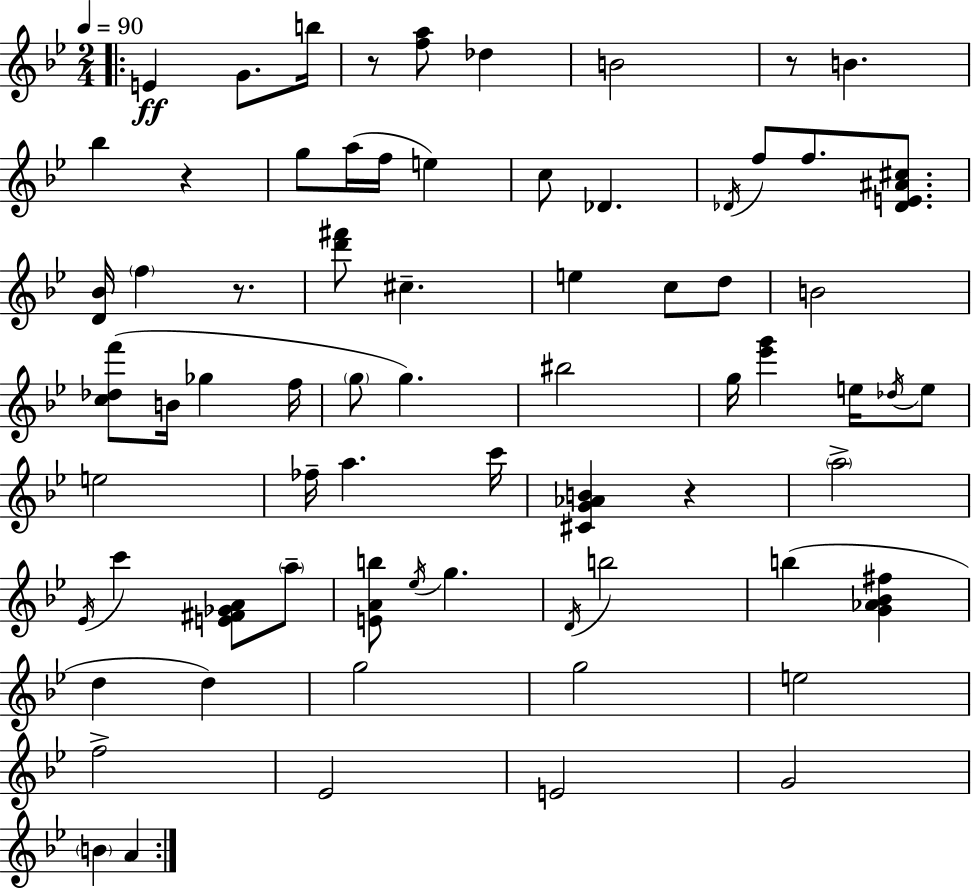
X:1
T:
M:2/4
L:1/8
Q:1/4=90
K:Bb
|: !ff!=E2 G3/2 =b/2 | z [fa] _d2 | =B4 | z =B3 |
b2 z2 | g (a/2 f/2 =e2) | c _D3 | {/_D/2} f f3/2 [_D=E^A^c]3/2 |
[DB]/2 f2 z3/2 | [d'^f'] !tenuto!^c3 | =e2 c d | =B4 |
([c_df'] =B/2 _g2 f/2 | g g3) | ^b4 | g/2 [e'g']2 =e/2 {/_d/2} =e |
=e4 | !tenuto!_f/2 a3 c'/2 | [^CG_A=B]2 z2 | !accent!a4 |
{/E/2} c'2 [=E^F_GA] !tenuto!a | [=EA=b] {/_e/2} g3 | {/D/2} =b4 | (=b2 [G_A_B^f]2 |
d2 d2) | g4 | g4 | =e4 |
!accent!f4 | E4 | =E4 | G4 |
=B2 A2 :|